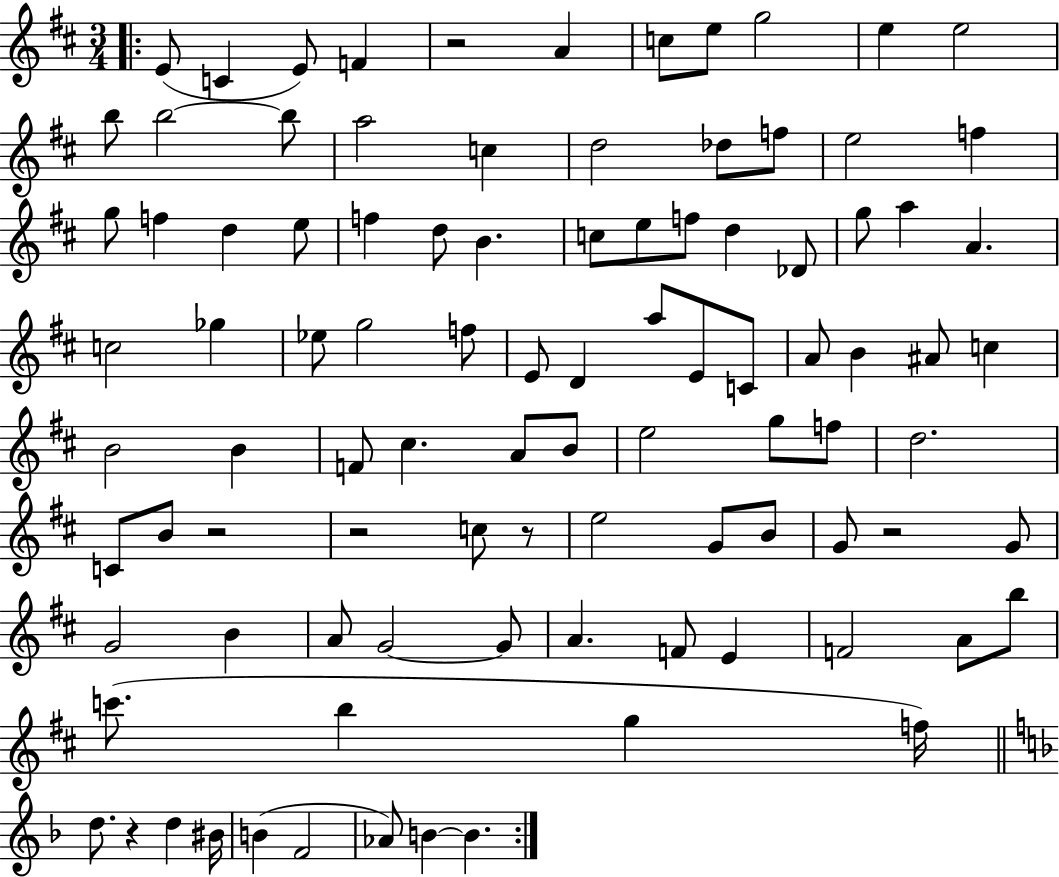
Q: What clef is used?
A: treble